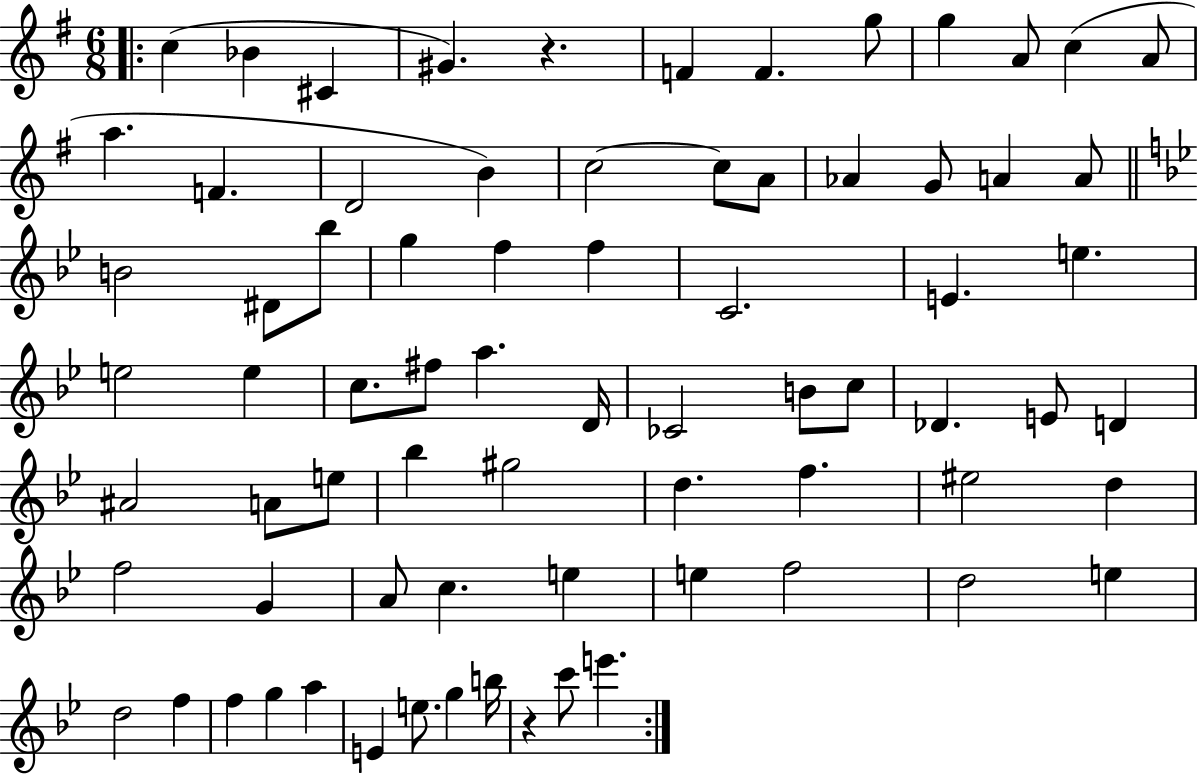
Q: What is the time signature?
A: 6/8